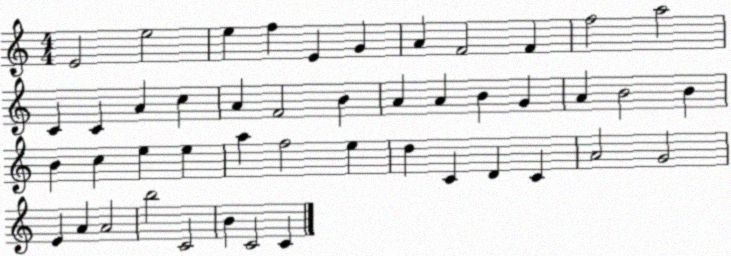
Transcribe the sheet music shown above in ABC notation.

X:1
T:
M:4/4
L:1/8
K:C
E4 e4 | e2 f2 E2 G2 | A2 F4 F2 | f4 a4 |
C2 C2 A2 c2 | A2 F4 B2 | A2 A2 B2 G2 | A2 B4 B2 |
B2 c2 e2 e2 | a2 f4 e2 | d2 C2 D2 C2 | A4 G4 |
E2 A2 A4 | b4 C4 | B2 C4 C2 |]